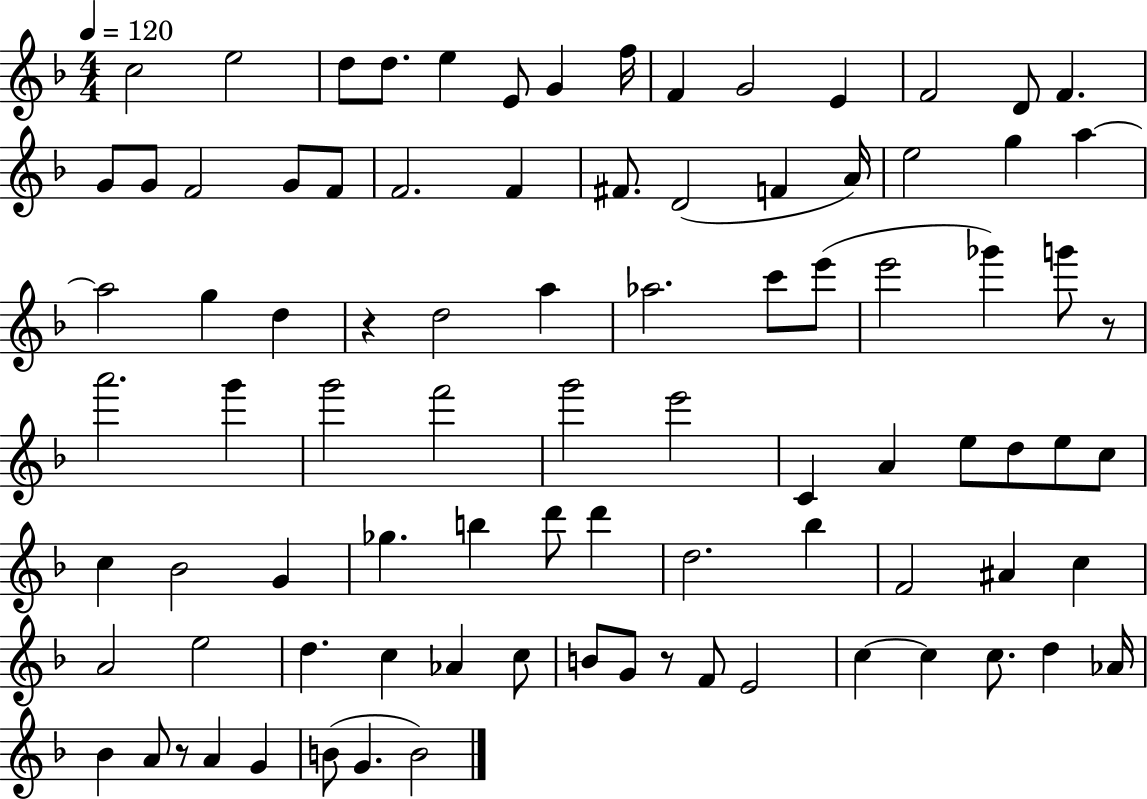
C5/h E5/h D5/e D5/e. E5/q E4/e G4/q F5/s F4/q G4/h E4/q F4/h D4/e F4/q. G4/e G4/e F4/h G4/e F4/e F4/h. F4/q F#4/e. D4/h F4/q A4/s E5/h G5/q A5/q A5/h G5/q D5/q R/q D5/h A5/q Ab5/h. C6/e E6/e E6/h Gb6/q G6/e R/e A6/h. G6/q G6/h F6/h G6/h E6/h C4/q A4/q E5/e D5/e E5/e C5/e C5/q Bb4/h G4/q Gb5/q. B5/q D6/e D6/q D5/h. Bb5/q F4/h A#4/q C5/q A4/h E5/h D5/q. C5/q Ab4/q C5/e B4/e G4/e R/e F4/e E4/h C5/q C5/q C5/e. D5/q Ab4/s Bb4/q A4/e R/e A4/q G4/q B4/e G4/q. B4/h